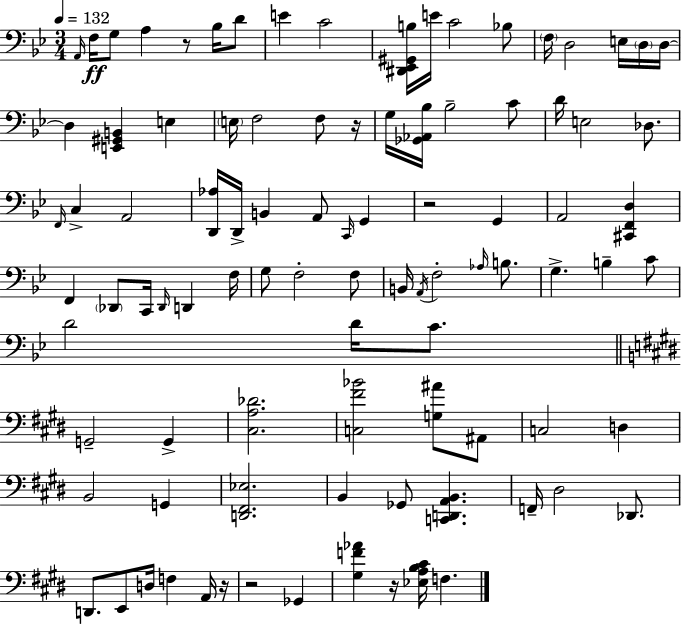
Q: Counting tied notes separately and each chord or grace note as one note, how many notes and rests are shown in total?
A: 94